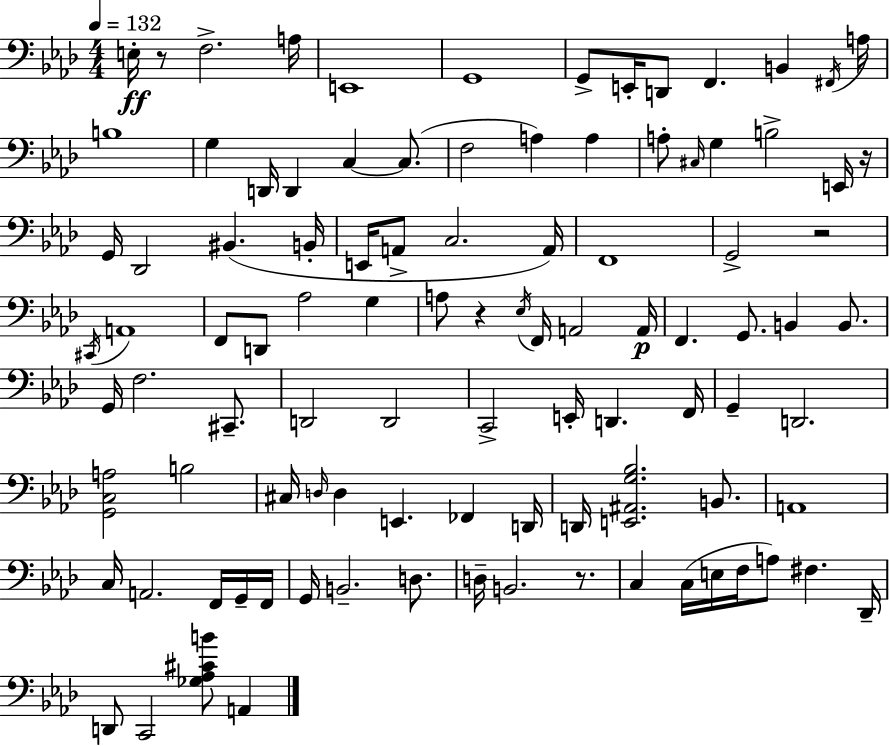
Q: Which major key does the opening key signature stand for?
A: Ab major